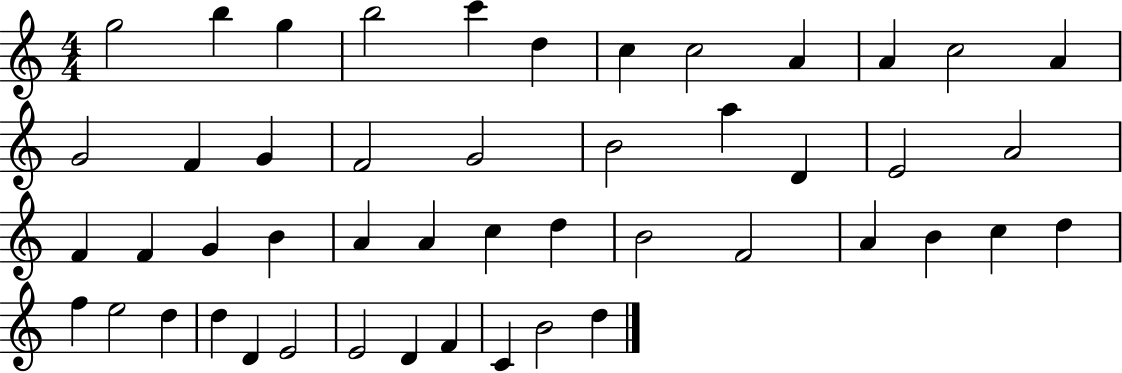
{
  \clef treble
  \numericTimeSignature
  \time 4/4
  \key c \major
  g''2 b''4 g''4 | b''2 c'''4 d''4 | c''4 c''2 a'4 | a'4 c''2 a'4 | \break g'2 f'4 g'4 | f'2 g'2 | b'2 a''4 d'4 | e'2 a'2 | \break f'4 f'4 g'4 b'4 | a'4 a'4 c''4 d''4 | b'2 f'2 | a'4 b'4 c''4 d''4 | \break f''4 e''2 d''4 | d''4 d'4 e'2 | e'2 d'4 f'4 | c'4 b'2 d''4 | \break \bar "|."
}